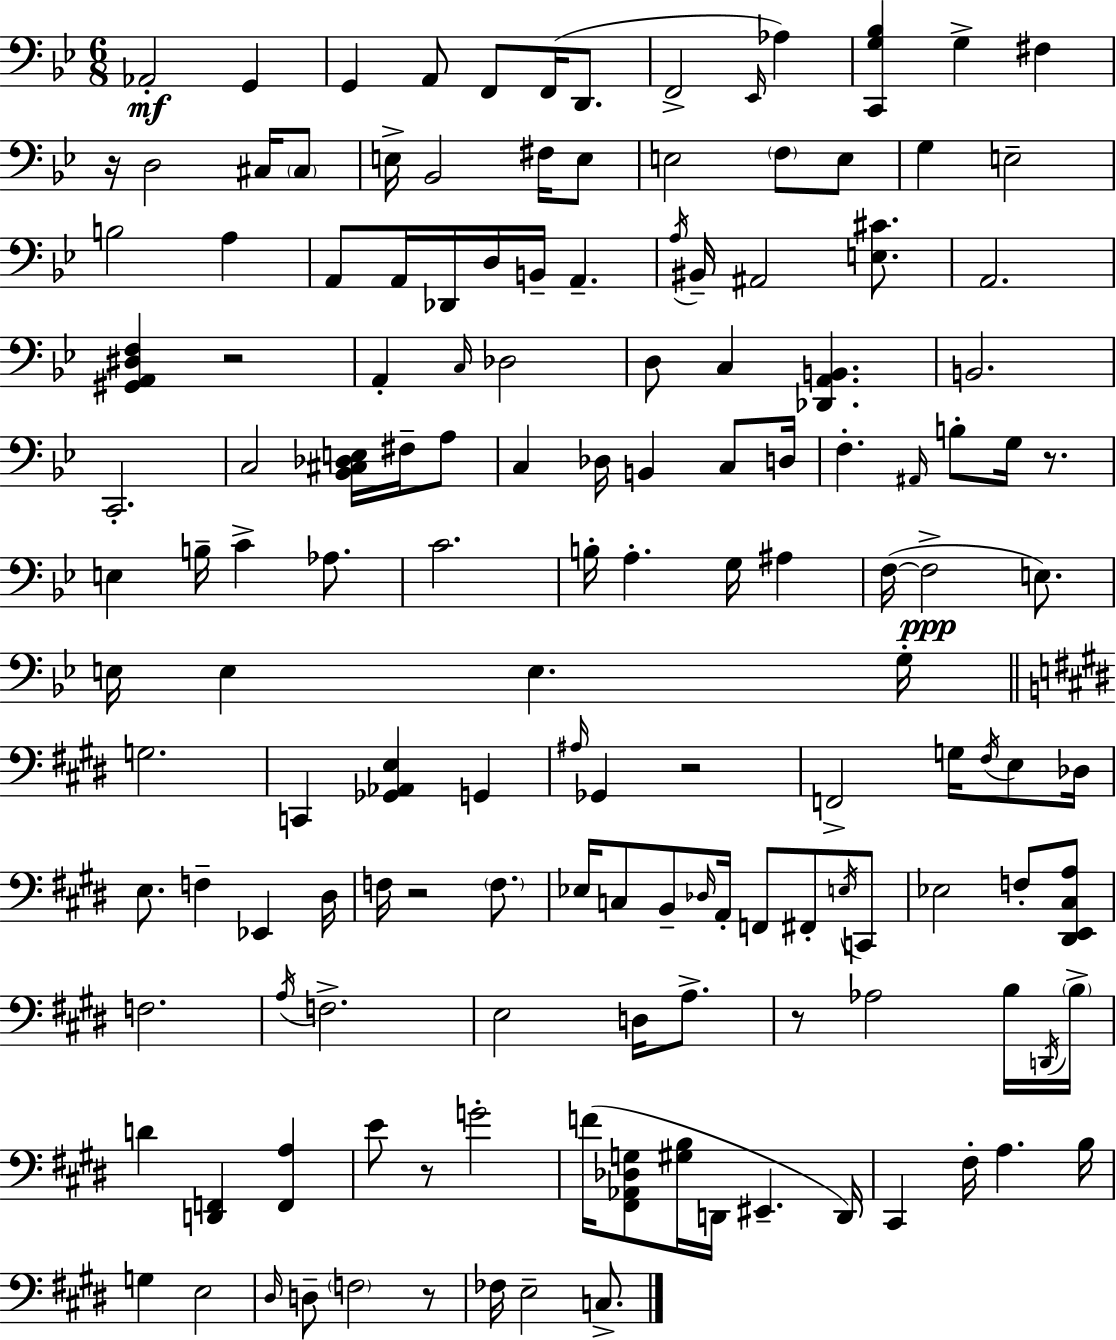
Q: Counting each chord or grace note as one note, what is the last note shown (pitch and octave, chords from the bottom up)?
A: C3